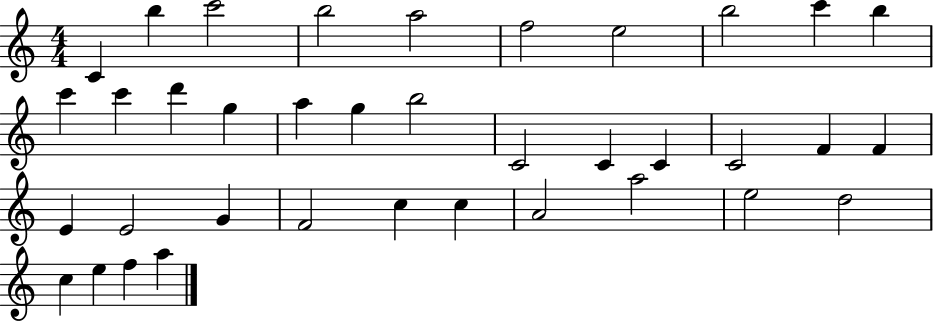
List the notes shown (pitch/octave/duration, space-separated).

C4/q B5/q C6/h B5/h A5/h F5/h E5/h B5/h C6/q B5/q C6/q C6/q D6/q G5/q A5/q G5/q B5/h C4/h C4/q C4/q C4/h F4/q F4/q E4/q E4/h G4/q F4/h C5/q C5/q A4/h A5/h E5/h D5/h C5/q E5/q F5/q A5/q